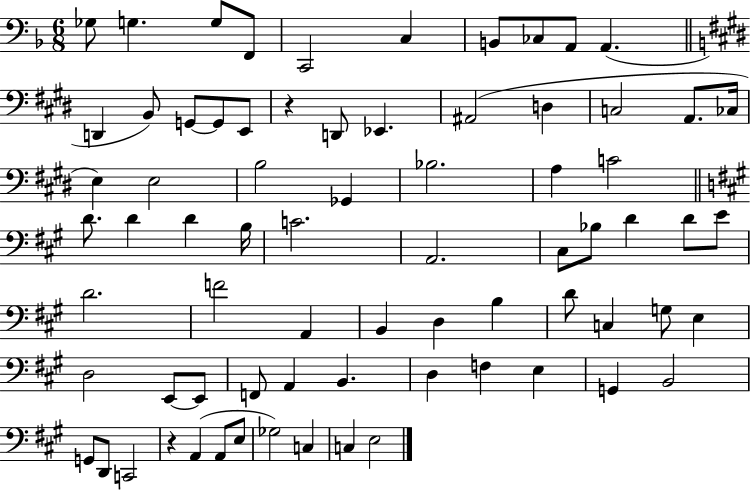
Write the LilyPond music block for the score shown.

{
  \clef bass
  \numericTimeSignature
  \time 6/8
  \key f \major
  ges8 g4. g8 f,8 | c,2 c4 | b,8 ces8 a,8 a,4.( | \bar "||" \break \key e \major d,4 b,8) g,8~ g,8 e,8 | r4 d,8 ees,4. | ais,2( d4 | c2 a,8. ces16 | \break e4) e2 | b2 ges,4 | bes2. | a4 c'2 | \break \bar "||" \break \key a \major d'8. d'4 d'4 b16 | c'2. | a,2. | cis8 bes8 d'4 d'8 e'8 | \break d'2. | f'2 a,4 | b,4 d4 b4 | d'8 c4 g8 e4 | \break d2 e,8~ e,8 | f,8 a,4 b,4. | d4 f4 e4 | g,4 b,2 | \break g,8 d,8 c,2 | r4 a,4( a,8 e8 | ges2) c4 | c4 e2 | \break \bar "|."
}